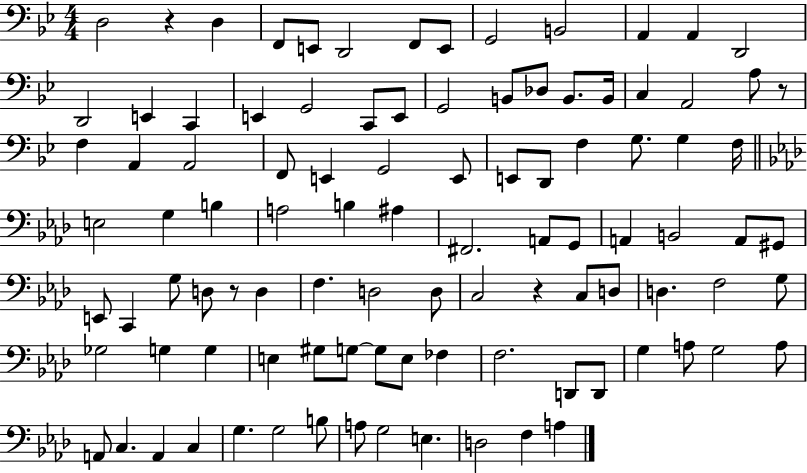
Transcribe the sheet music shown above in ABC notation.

X:1
T:
M:4/4
L:1/8
K:Bb clef=bass
D,4 z2 D,2 | F,, =E,, D,,4 F,, =E,, | G,,4 =B,,4 | A,,2 A,,2 D,,4 |
D,,4 =E,,2 C,,2 | =E,,2 G,,4 C,, =E,, | G,,4 =B,, _D, =B,,3/2 =B,,/2 | C,2 A,,4 A, z |
F,2 A,,2 A,,4 | F,, =E,,2 G,,4 =E,, | =E,, D,, F,2 G,3/2 G,2 F,/2 ||
K:Ab clef=bass
=E,4 G,2 =B,2 | =A,4 =B,2 ^A,2 | ^F,,6 =A,, G,, | =A,,2 =B,,4 =A,, ^G,, |
=E,, C,,2 G, =D, z =D,2 | F,3 =D,4 =D, | C,4 z2 C, =D, | =D,3 F,4 G, |
_G,4 =G,2 =G,2 | =E,2 ^G, =G,- =G, =E, _F,2 | F,6 =D,, =D,, | G,2 =A, G,4 =A, |
=A,, C,3 =A,,2 C,2 | G,3 G,4 =B, | =A, G,4 =E,3 | =D,4 F,2 =A,2 |]